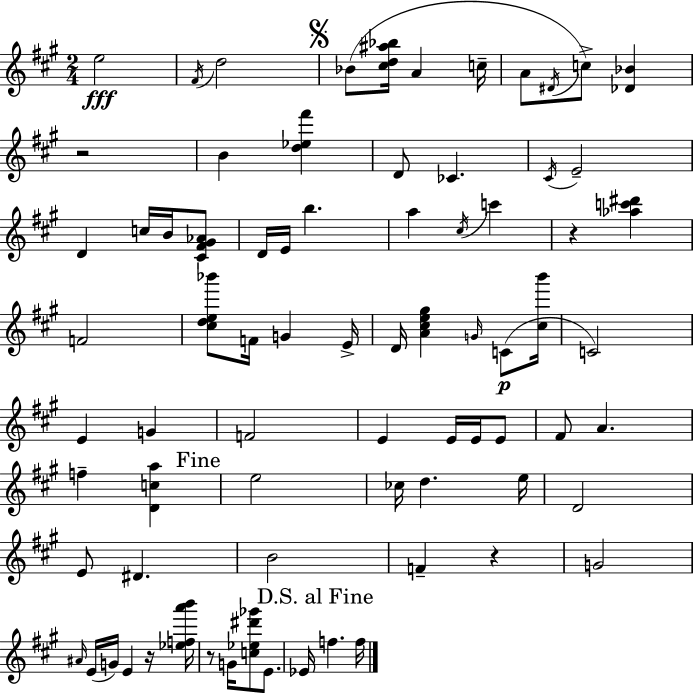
{
  \clef treble
  \numericTimeSignature
  \time 2/4
  \key a \major
  e''2\fff | \acciaccatura { fis'16 } d''2 | \mark \markup { \musicglyph "scripts.segno" } bes'8( <cis'' d'' ais'' bes''>16 a'4 c''16-- | a'8 \acciaccatura { dis'16 }) c''8-> <des' bes'>4 | \break r2 | b'4 <d'' ees'' fis'''>4 | d'8 ces'4. | \acciaccatura { cis'16 } e'2-- | \break d'4 c''16 b'16 <cis' fis' gis' aes'>8 | d'16 e'16 b''4. | a''4 \acciaccatura { cis''16 } c'''4 | r4 <aes'' c''' dis'''>4 | \break f'2 | <cis'' d'' e'' bes'''>8 f'16 g'4 e'16-> | d'16 <a' cis'' e'' gis''>4 \grace { g'16 } c'8(\p <cis'' b'''>16 | c'2) | \break e'4 g'4 | f'2 | e'4 e'16 e'16 e'8 | fis'8 a'4. | \break f''4-- <d' c'' a''>4 | \once \override Score.RehearsalMark.break-visibility = #begin-of-line-invisible \once \override Score.RehearsalMark.self-alignment-X = #RIGHT \mark "Fine" e''2 | ces''16 d''4. e''16 | d'2 | \break e'8 dis'4. | b'2 | f'4-- r4 | g'2 | \break \grace { ais'16 }( e'16 g'16) e'4 r16 <ees'' f'' a''' b'''>16 | r8 g'16 <c'' ees'' dis''' ges'''>8 e'8. | ees'16 f''4. f''16 | \once \override Score.RehearsalMark.break-visibility = #begin-of-line-invisible \once \override Score.RehearsalMark.self-alignment-X = #RIGHT \mark "D.S. al Fine" \bar "|."
}